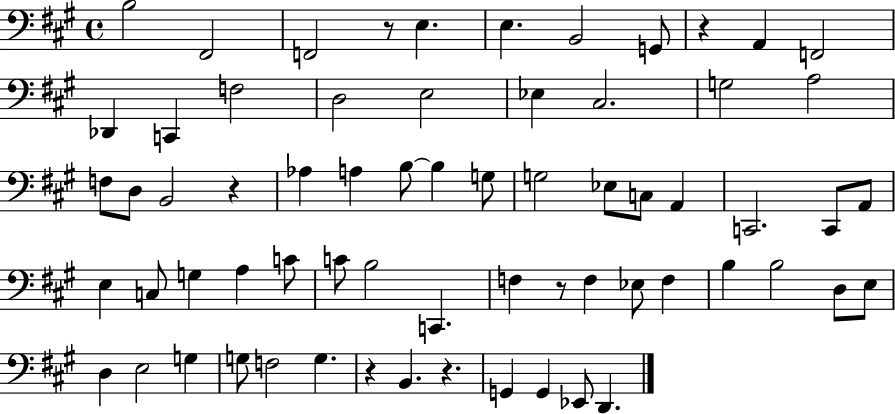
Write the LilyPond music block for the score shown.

{
  \clef bass
  \time 4/4
  \defaultTimeSignature
  \key a \major
  b2 fis,2 | f,2 r8 e4. | e4. b,2 g,8 | r4 a,4 f,2 | \break des,4 c,4 f2 | d2 e2 | ees4 cis2. | g2 a2 | \break f8 d8 b,2 r4 | aes4 a4 b8~ b4 g8 | g2 ees8 c8 a,4 | c,2. c,8 a,8 | \break e4 c8 g4 a4 c'8 | c'8 b2 c,4. | f4 r8 f4 ees8 f4 | b4 b2 d8 e8 | \break d4 e2 g4 | g8 f2 g4. | r4 b,4. r4. | g,4 g,4 ees,8 d,4. | \break \bar "|."
}